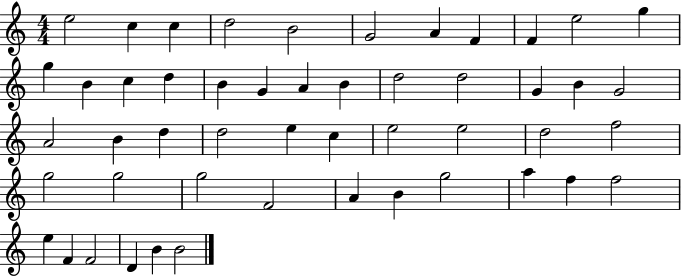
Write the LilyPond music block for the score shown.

{
  \clef treble
  \numericTimeSignature
  \time 4/4
  \key c \major
  e''2 c''4 c''4 | d''2 b'2 | g'2 a'4 f'4 | f'4 e''2 g''4 | \break g''4 b'4 c''4 d''4 | b'4 g'4 a'4 b'4 | d''2 d''2 | g'4 b'4 g'2 | \break a'2 b'4 d''4 | d''2 e''4 c''4 | e''2 e''2 | d''2 f''2 | \break g''2 g''2 | g''2 f'2 | a'4 b'4 g''2 | a''4 f''4 f''2 | \break e''4 f'4 f'2 | d'4 b'4 b'2 | \bar "|."
}